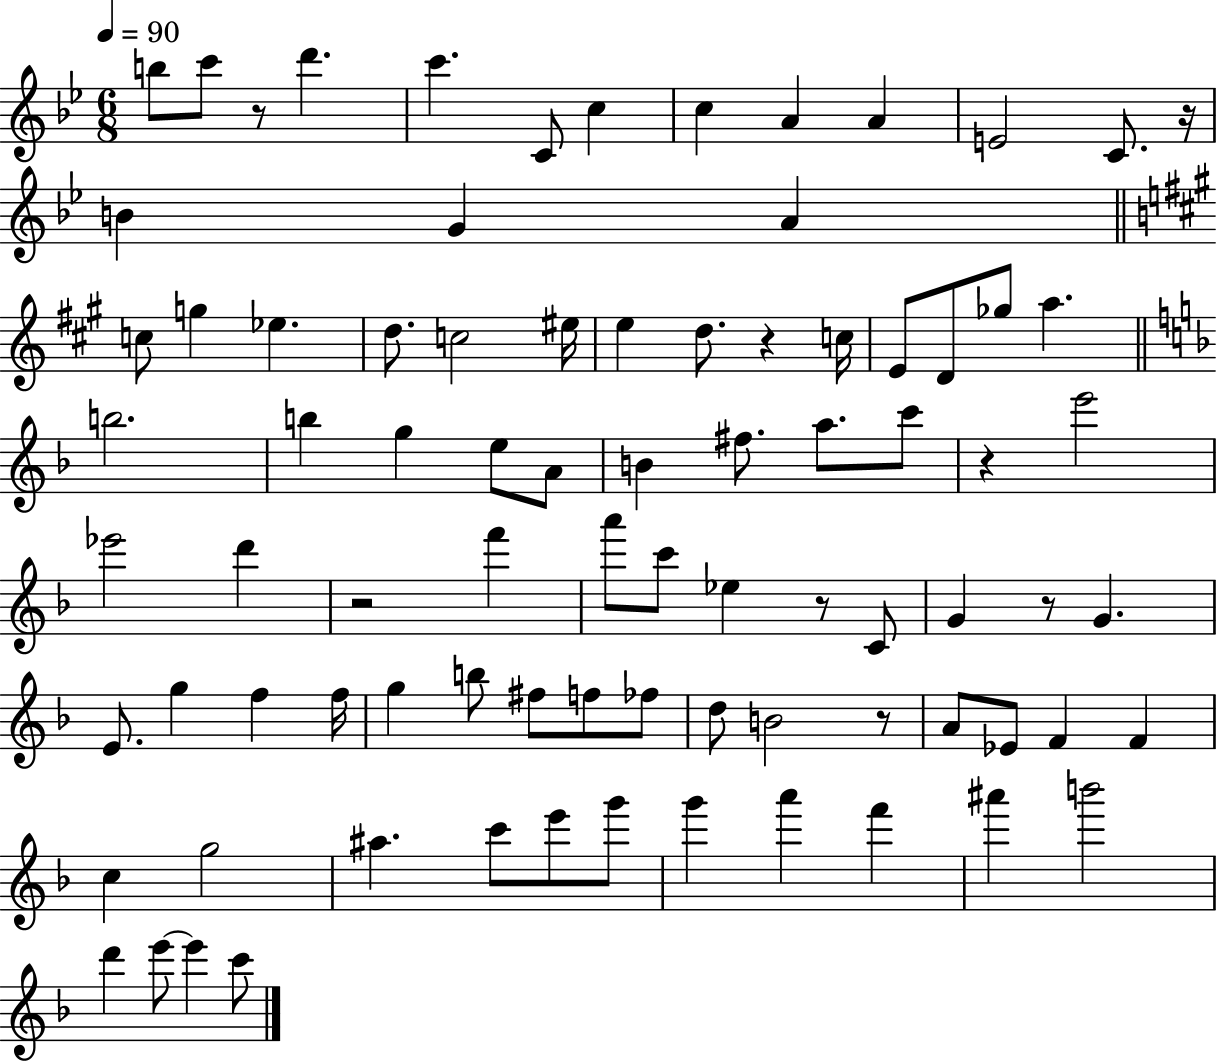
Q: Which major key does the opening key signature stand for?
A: Bb major